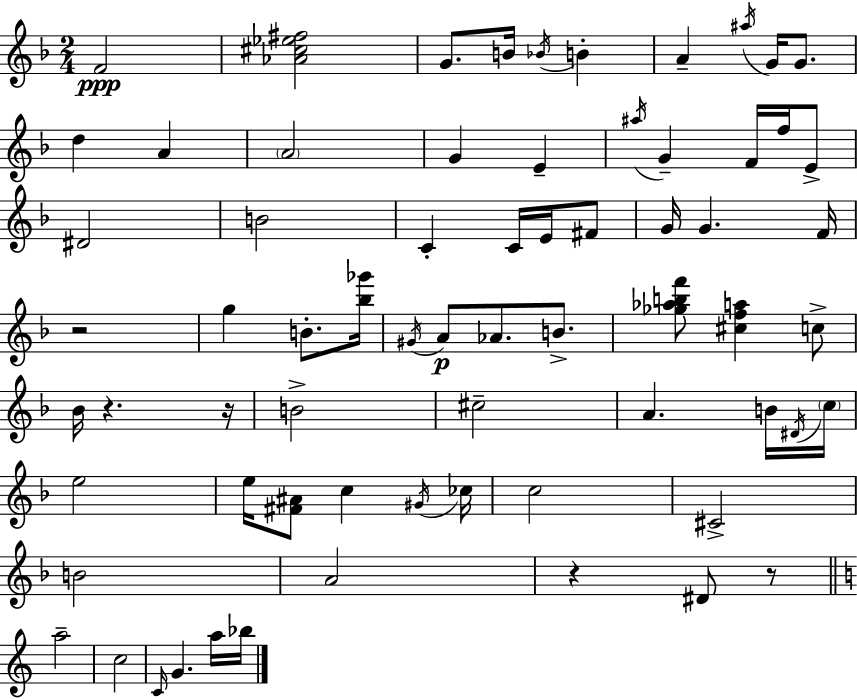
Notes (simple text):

F4/h [Ab4,C#5,Eb5,F#5]/h G4/e. B4/s {Bb4/s} B4/q A4/q {A#5/s} G4/s G4/e. D5/q A4/q A4/h G4/q E4/q {A#5/s} G4/q F4/s F5/s E4/e D#4/h B4/h C4/q C4/s E4/s F#4/e G4/s G4/q. F4/s R/h G5/q B4/e. [Bb5,Gb6]/s {G#4/s} A4/e Ab4/e. B4/e. [Gb5,Ab5,B5,F6]/e [C#5,F5,A5]/q C5/e Bb4/s R/q. R/s B4/h C#5/h A4/q. B4/s {D#4/s} C5/s E5/h E5/s [F#4,A#4]/e C5/q {G#4/s} Cb5/s C5/h C#4/h B4/h A4/h R/q D#4/e R/e A5/h C5/h {C4/s} G4/q. A5/s Bb5/s